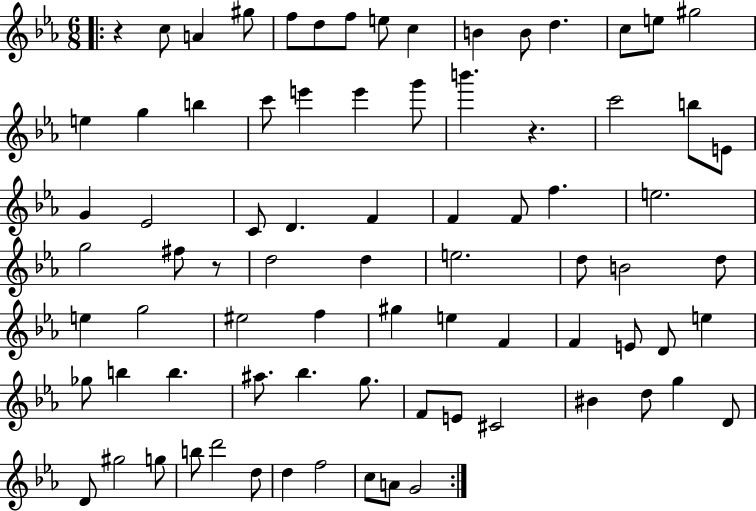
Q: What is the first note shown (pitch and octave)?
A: C5